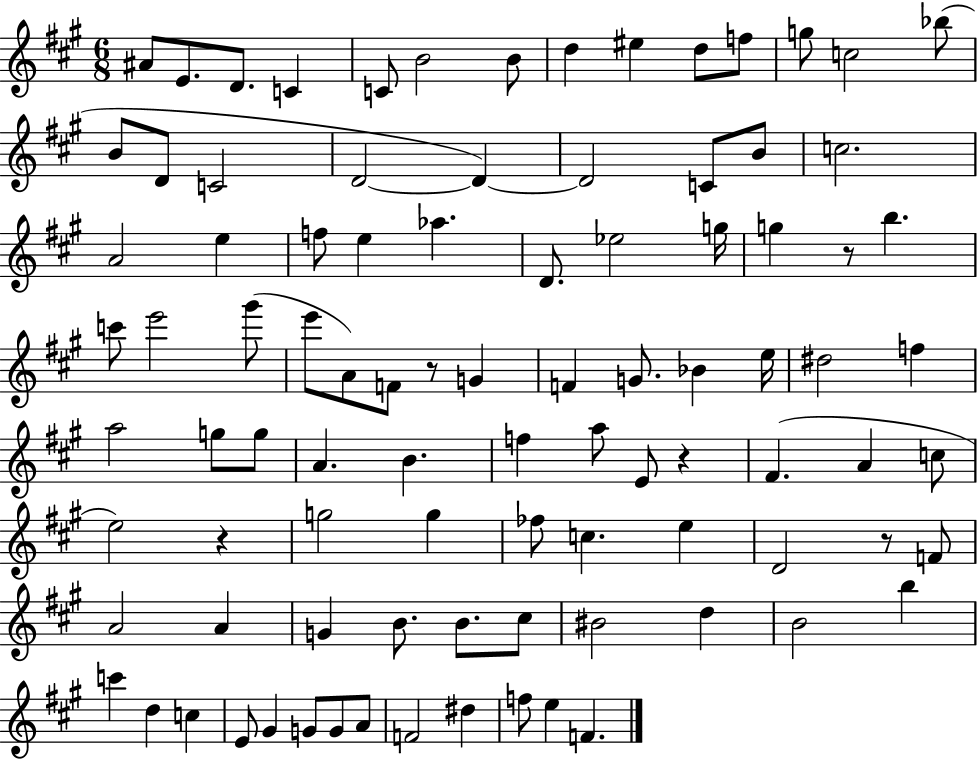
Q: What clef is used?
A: treble